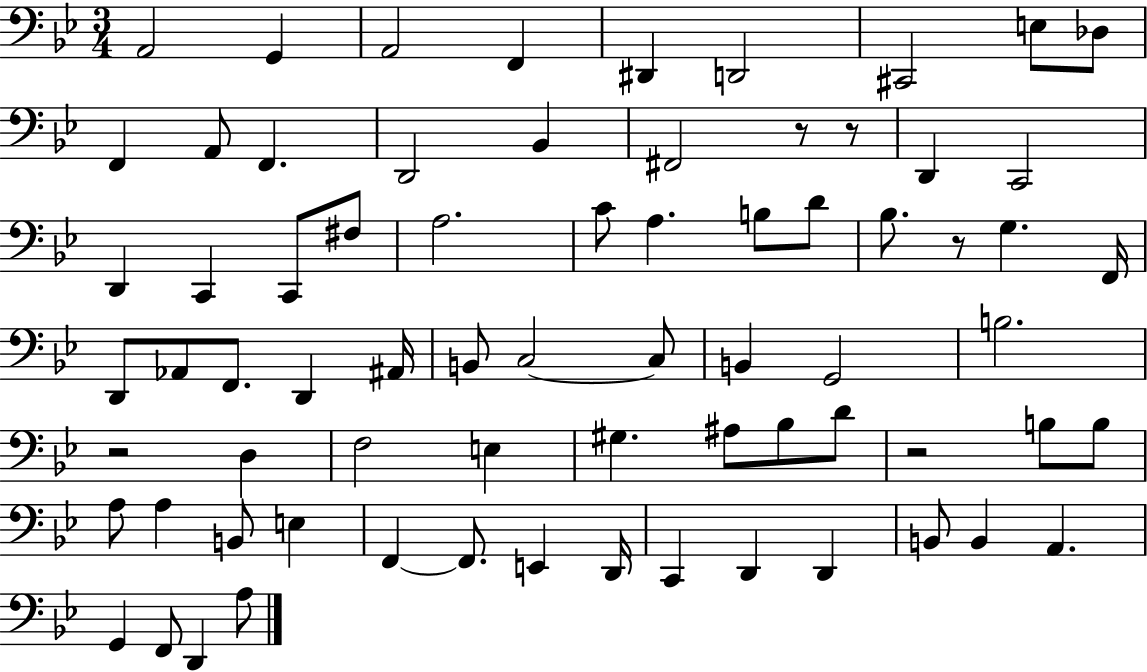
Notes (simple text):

A2/h G2/q A2/h F2/q D#2/q D2/h C#2/h E3/e Db3/e F2/q A2/e F2/q. D2/h Bb2/q F#2/h R/e R/e D2/q C2/h D2/q C2/q C2/e F#3/e A3/h. C4/e A3/q. B3/e D4/e Bb3/e. R/e G3/q. F2/s D2/e Ab2/e F2/e. D2/q A#2/s B2/e C3/h C3/e B2/q G2/h B3/h. R/h D3/q F3/h E3/q G#3/q. A#3/e Bb3/e D4/e R/h B3/e B3/e A3/e A3/q B2/e E3/q F2/q F2/e. E2/q D2/s C2/q D2/q D2/q B2/e B2/q A2/q. G2/q F2/e D2/q A3/e